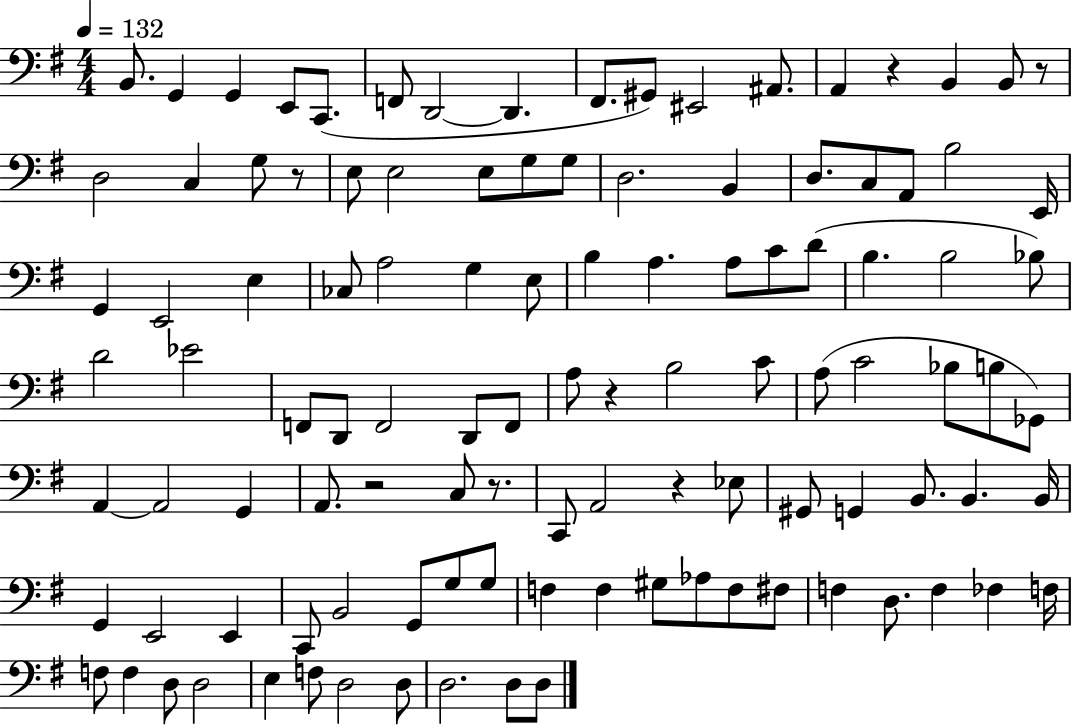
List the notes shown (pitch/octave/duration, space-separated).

B2/e. G2/q G2/q E2/e C2/e. F2/e D2/h D2/q. F#2/e. G#2/e E#2/h A#2/e. A2/q R/q B2/q B2/e R/e D3/h C3/q G3/e R/e E3/e E3/h E3/e G3/e G3/e D3/h. B2/q D3/e. C3/e A2/e B3/h E2/s G2/q E2/h E3/q Cb3/e A3/h G3/q E3/e B3/q A3/q. A3/e C4/e D4/e B3/q. B3/h Bb3/e D4/h Eb4/h F2/e D2/e F2/h D2/e F2/e A3/e R/q B3/h C4/e A3/e C4/h Bb3/e B3/e Gb2/e A2/q A2/h G2/q A2/e. R/h C3/e R/e. C2/e A2/h R/q Eb3/e G#2/e G2/q B2/e. B2/q. B2/s G2/q E2/h E2/q C2/e B2/h G2/e G3/e G3/e F3/q F3/q G#3/e Ab3/e F3/e F#3/e F3/q D3/e. F3/q Fb3/q F3/s F3/e F3/q D3/e D3/h E3/q F3/e D3/h D3/e D3/h. D3/e D3/e